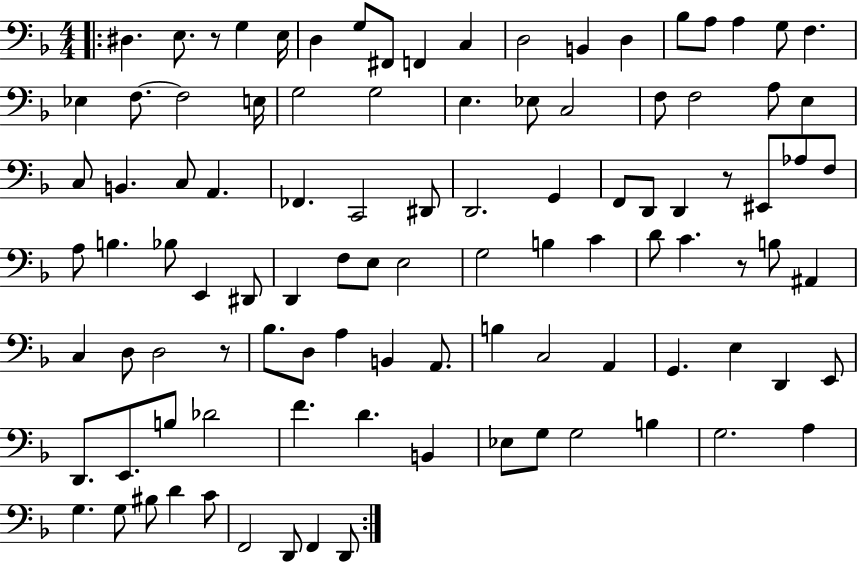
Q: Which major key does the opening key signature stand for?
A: F major